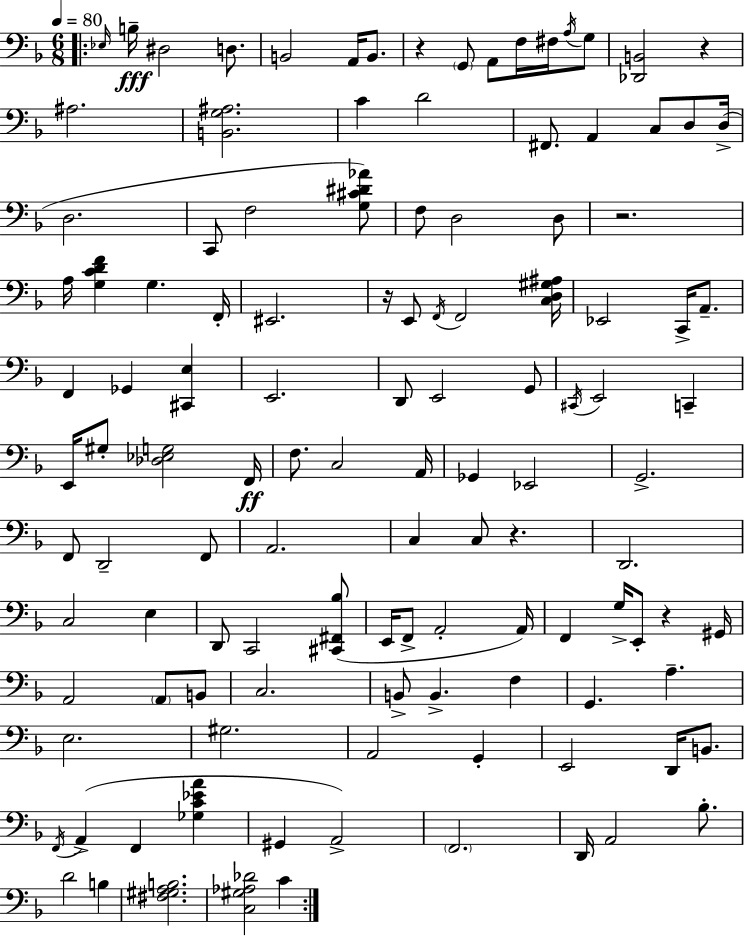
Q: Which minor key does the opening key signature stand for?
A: D minor